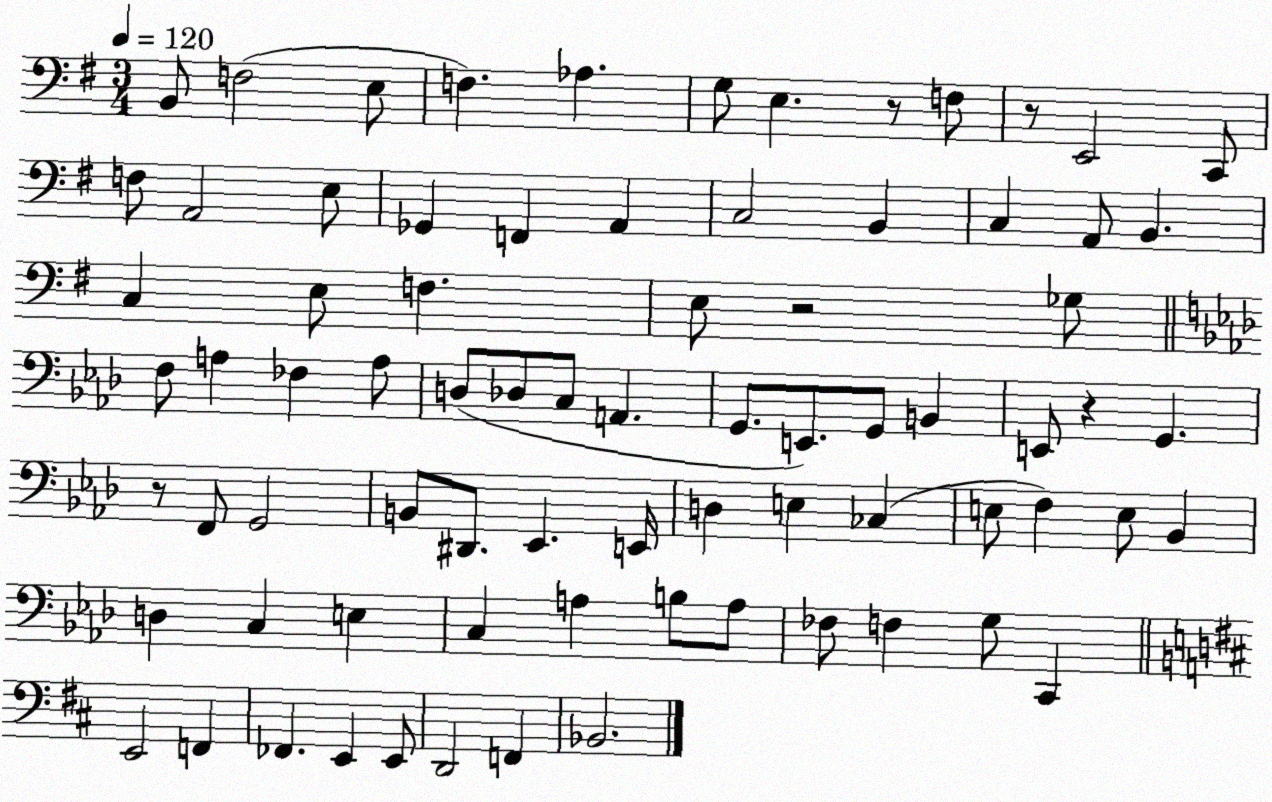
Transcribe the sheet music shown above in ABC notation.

X:1
T:
M:3/4
L:1/8
Q:1/4=120
K:G clef=bass
B,, (=F,4 E, | =F,3) _A,3 | G, E,3 z =F, | z E,,4 C,, |
=F, A,,4 E, | _G,,2 =F,,2 A,,2 | C,4 B,,2 | C,2 A,, B,,3 |
C,2 E, =F,3 | E, z4 _G, ||
K:Ab clef=bass
F, =A,2 _F,2 =A, | (=D, _D, C, =A,,3 | G,,3/2 =E,,3/2) G,, =B,,2 | =E,, z2 G,,3 |
z F,, G,,4 | =B,, ^D,,3/2 E,,3 =E,,/2 | =D,2 =E,2 (_C,2 | =E, F,2) =E, B,,2 |
=D,2 C,2 =E,2 | C,2 =A,2 =B, =A, | _F, =F,2 G, C,,2 ||
K:D clef=bass
E,,4 =F,,2 | _F,,3 E,,2 E,, | D,,4 =F,,2 | _B,,6 |]